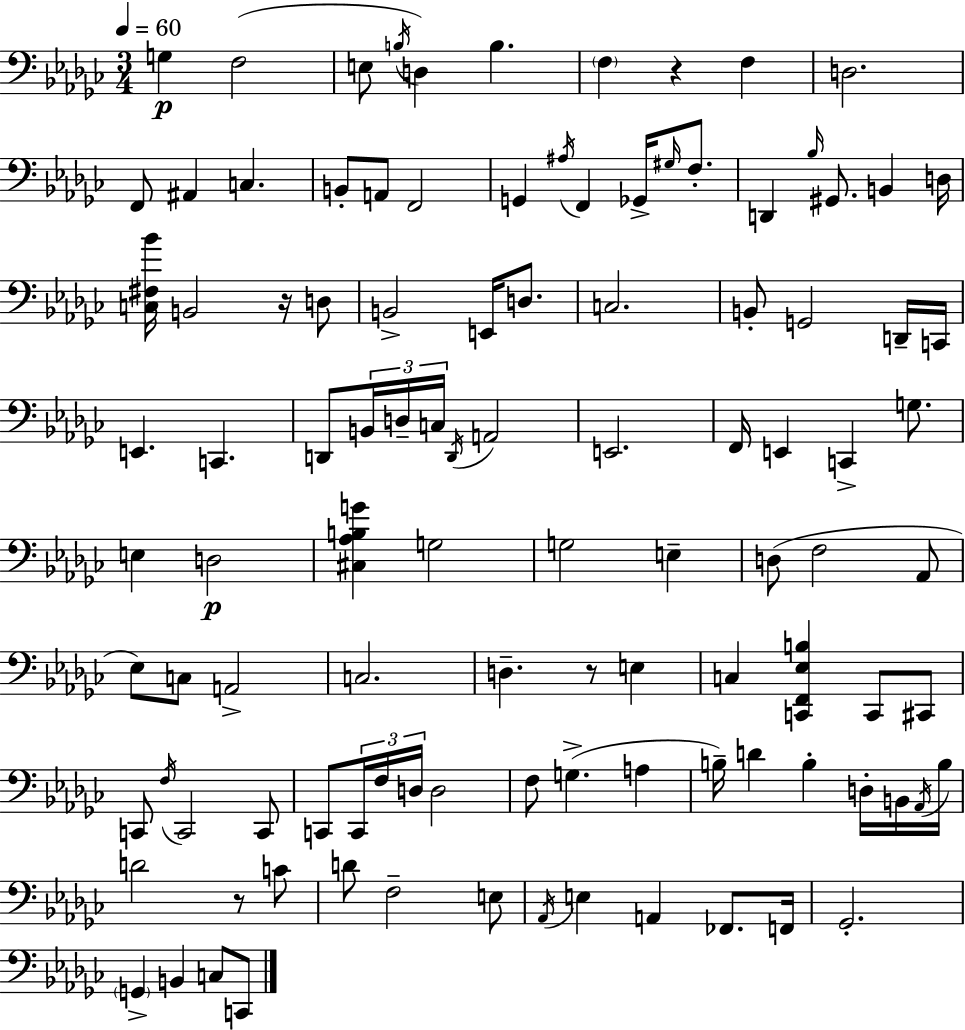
G3/q F3/h E3/e {B3/s} D3/q B3/q. F3/q R/q F3/q D3/h. F2/e A#2/q C3/q. B2/e A2/e F2/h G2/q {A#3/s} F2/q Gb2/s {G#3/s} F3/e. D2/q {Bb3/s} G#2/e. B2/q D3/s [C3,F#3,Bb4]/s B2/h R/s D3/e B2/h E2/s D3/e. C3/h. B2/e G2/h D2/s C2/s E2/q. C2/q. D2/e 3(B2/s D3/s C3/s) {D2/s} A2/h E2/h. F2/s E2/q C2/q G3/e. E3/q D3/h [C#3,Ab3,B3,G4]/q G3/h G3/h E3/q D3/e F3/h Ab2/e Eb3/e C3/e A2/h C3/h. D3/q. R/e E3/q C3/q [C2,F2,Eb3,B3]/q C2/e C#2/e C2/e {F3/s} C2/h C2/e C2/e 3(C2/s F3/s D3/s) D3/h F3/e G3/q. A3/q B3/s D4/q B3/q D3/s B2/s {Ab2/s} B3/s D4/h R/e C4/e D4/e F3/h E3/e {Ab2/s} E3/q A2/q Fb2/e. F2/s Gb2/h. G2/q B2/q C3/e C2/e